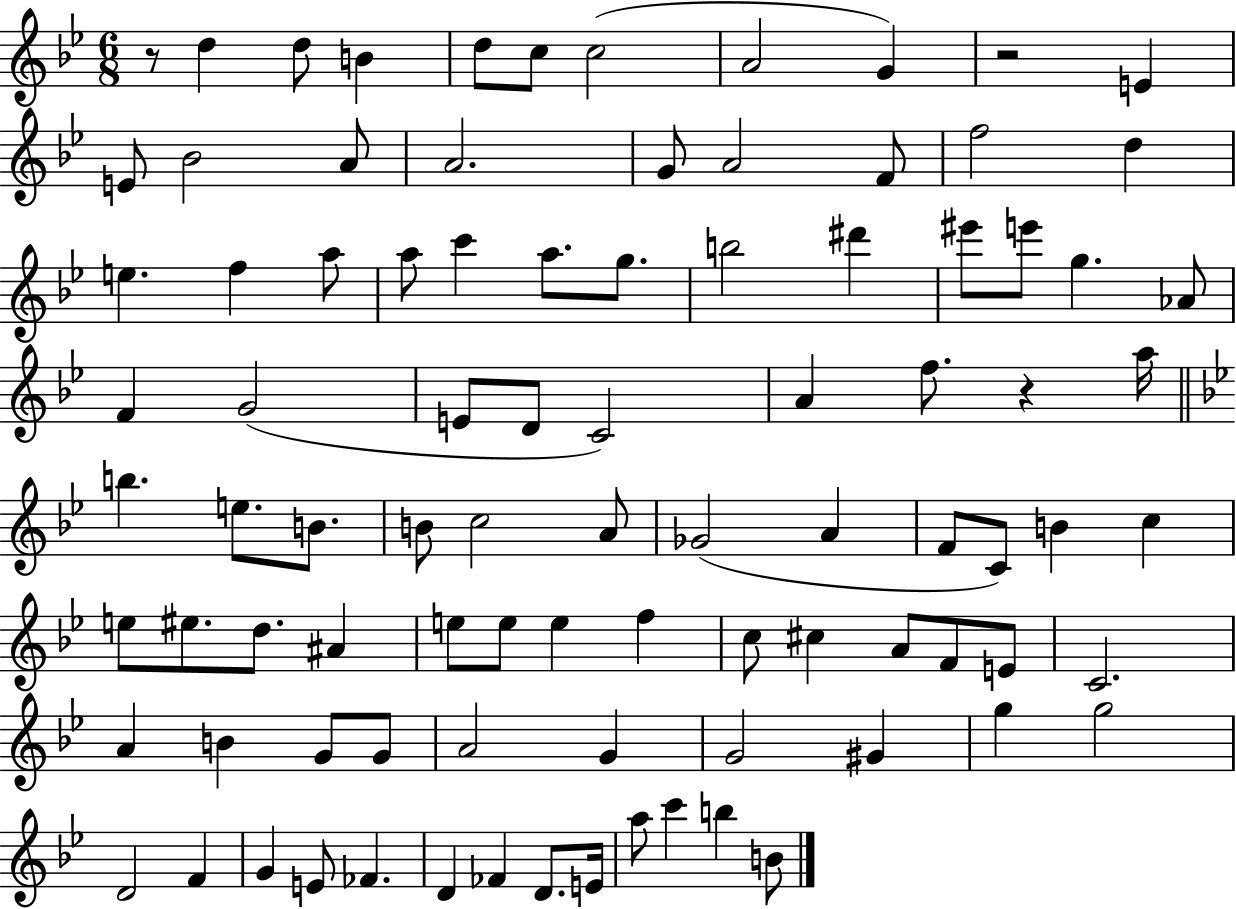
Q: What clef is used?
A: treble